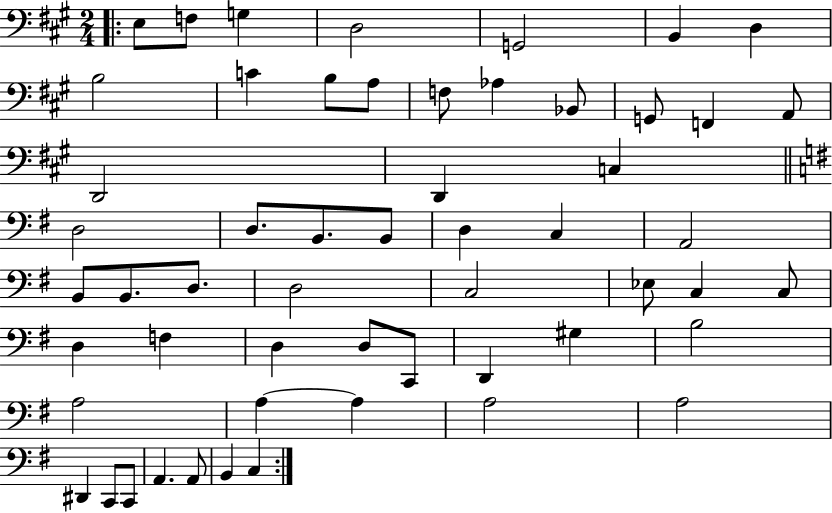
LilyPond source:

{
  \clef bass
  \numericTimeSignature
  \time 2/4
  \key a \major
  \repeat volta 2 { \bar ".|:" e8 f8 g4 | d2 | g,2 | b,4 d4 | \break b2 | c'4 b8 a8 | f8 aes4 bes,8 | g,8 f,4 a,8 | \break d,2 | d,4 c4 | \bar "||" \break \key g \major d2 | d8. b,8. b,8 | d4 c4 | a,2 | \break b,8 b,8. d8. | d2 | c2 | ees8 c4 c8 | \break d4 f4 | d4 d8 c,8 | d,4 gis4 | b2 | \break a2 | a4~ a4 | a2 | a2 | \break dis,4 c,8 c,8 | a,4. a,8 | b,4 c4 | }
}